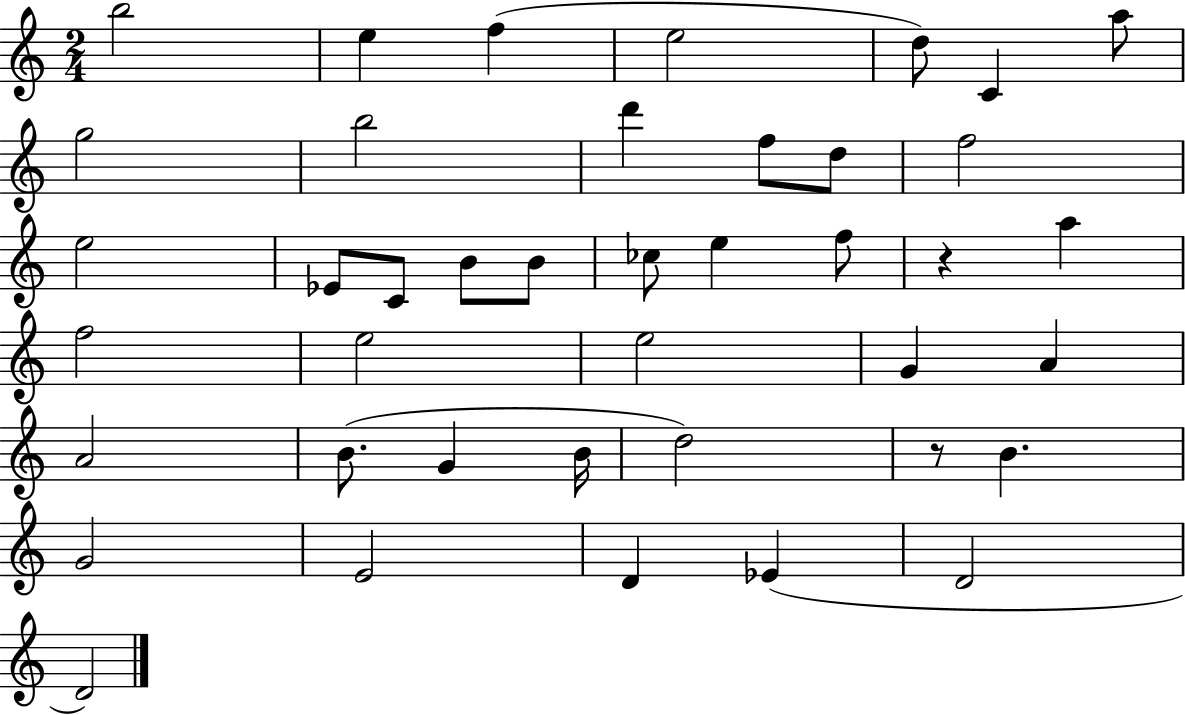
{
  \clef treble
  \numericTimeSignature
  \time 2/4
  \key c \major
  b''2 | e''4 f''4( | e''2 | d''8) c'4 a''8 | \break g''2 | b''2 | d'''4 f''8 d''8 | f''2 | \break e''2 | ees'8 c'8 b'8 b'8 | ces''8 e''4 f''8 | r4 a''4 | \break f''2 | e''2 | e''2 | g'4 a'4 | \break a'2 | b'8.( g'4 b'16 | d''2) | r8 b'4. | \break g'2 | e'2 | d'4 ees'4( | d'2 | \break d'2) | \bar "|."
}